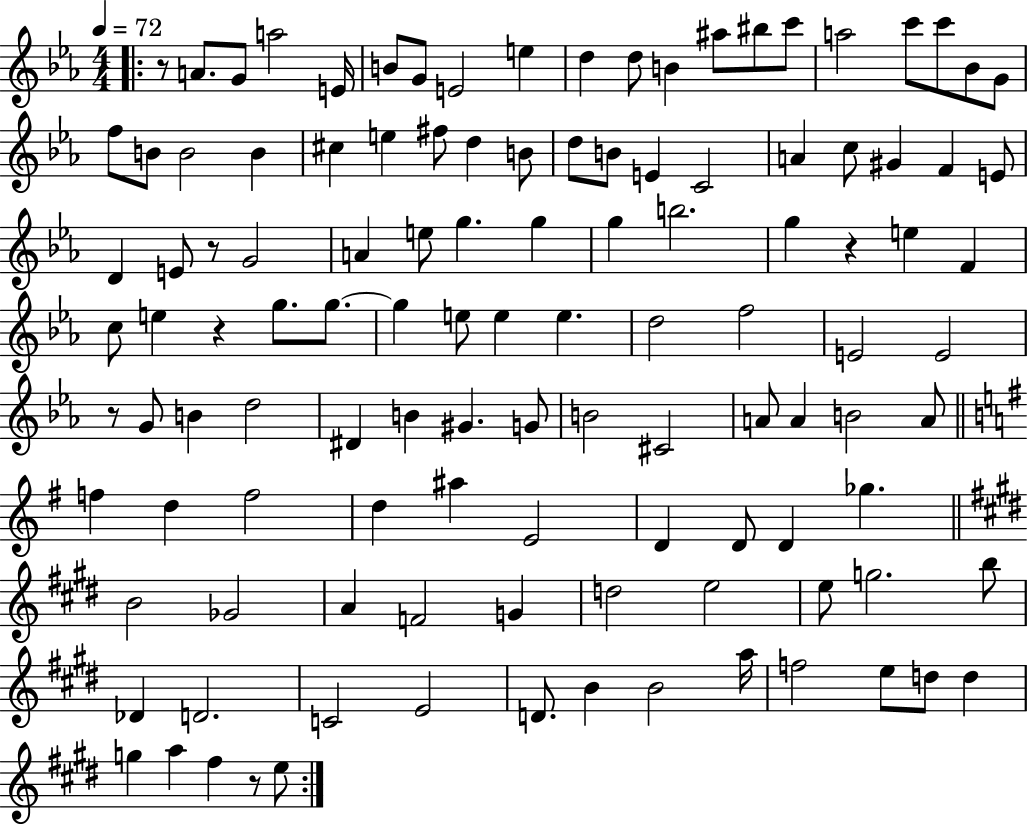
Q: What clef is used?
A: treble